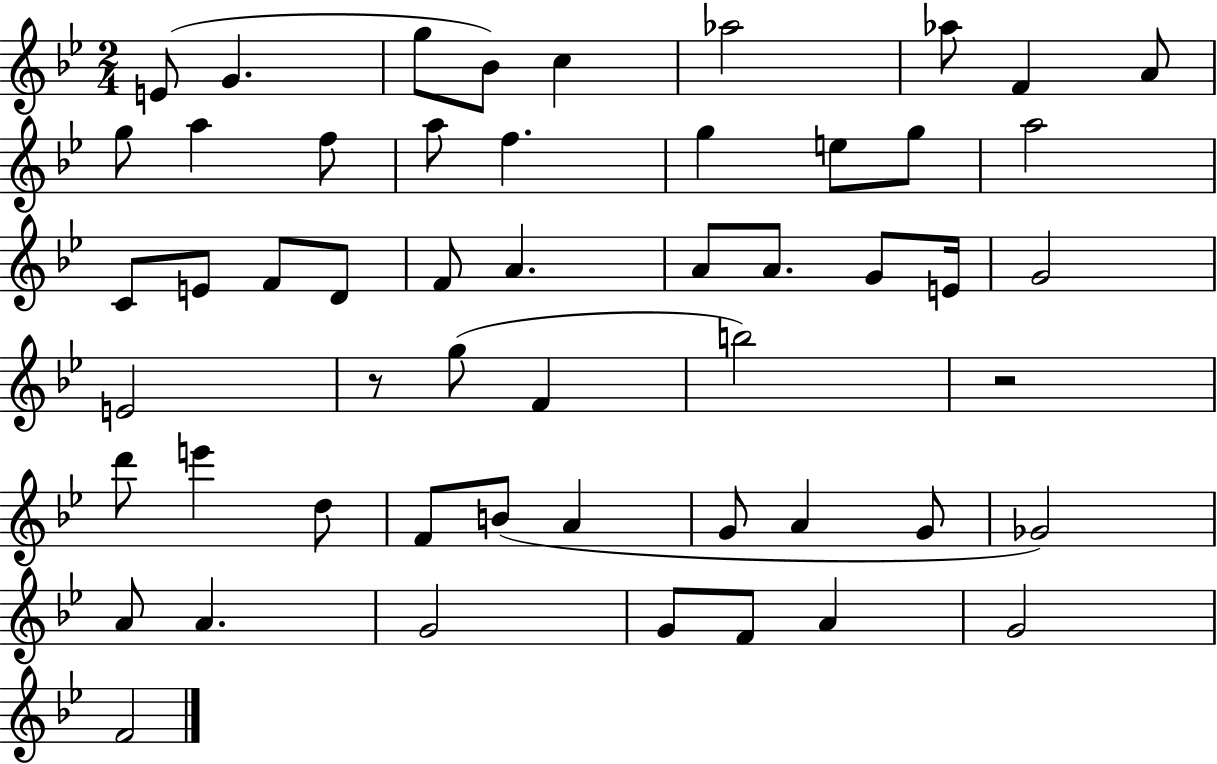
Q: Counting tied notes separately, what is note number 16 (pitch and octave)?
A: E5